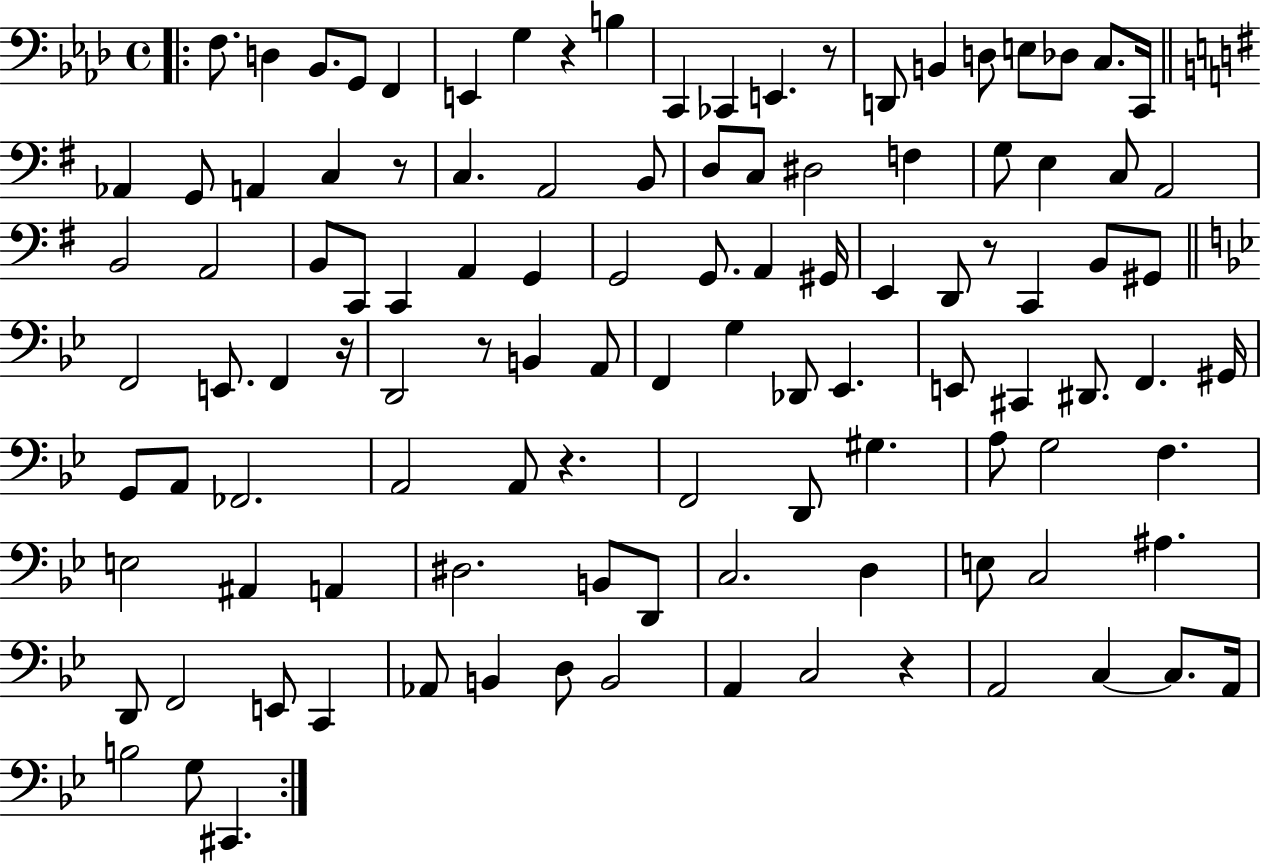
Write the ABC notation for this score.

X:1
T:
M:C
L:1/8
K:Ab clef=bass
|: F,3/2 =D,2 B,,3/2 G,, F,,2 | =E,,2 G,2 z2 =B,2 | C,,2 _C,,2 =E,,3 z | =D,, =B,,2 =D, =E, _D, C,3/2 C,,/2 ||
K:Em clef=bass
_A,,2 G,, =A,,2 C,2 z | C,3 A,,4 B,, | D, C, ^D,4 =F,2 | G, E,2 C, A,,4 |
B,,4 A,,4 | B,, C,, C,,2 A,,2 G,,2 | G,,4 G,,3/2 A,,2 ^G,,/2 | E,,2 D,, z C,,2 B,, ^G,, ||
K:Bb clef=bass
F,,4 =E,,3/2 F,,2 z/2 | D,,4 z =B,,2 A,, | F,,2 G,2 _D,, E,,3 | =E,, ^C,,2 ^D,,3/2 F,,3 ^G,,/2 |
G,, A,, _F,,6 | A,,4 A,, z3 | F,,4 D,, ^G,3 | A, G,4 F,3 |
=E,4 ^A,,2 =A,,2 | ^D,6 =B,, =D,, | C,6 D,2 | =E, C,4 ^A,3 |
D,, F,,4 =E,, C,,2 | _A,, =B,,2 D, =B,,4 | A,,2 C,4 z2 | A,,4 C,2- C,3/2 A,,/2 |
=B,4 G, ^C,,3 :|